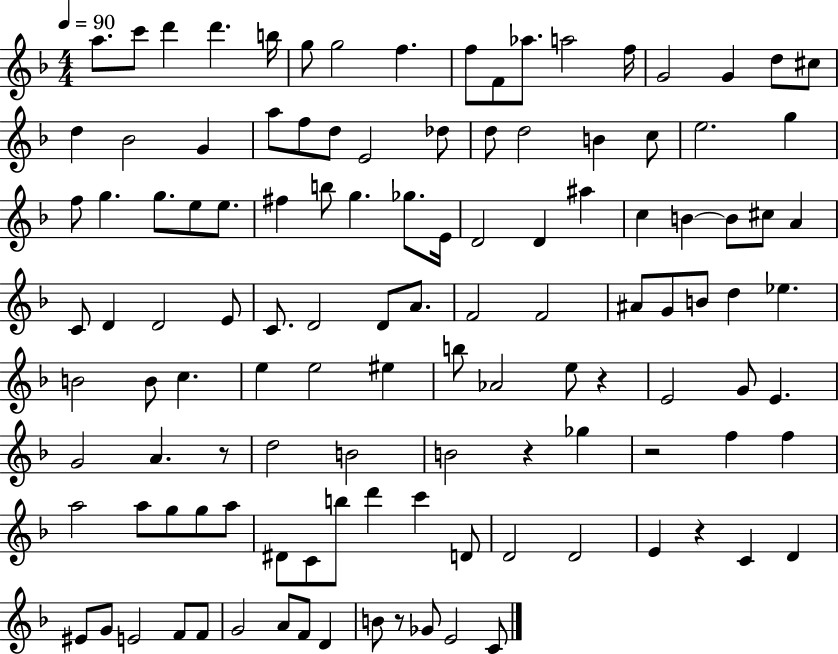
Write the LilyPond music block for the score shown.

{
  \clef treble
  \numericTimeSignature
  \time 4/4
  \key f \major
  \tempo 4 = 90
  a''8. c'''8 d'''4 d'''4. b''16 | g''8 g''2 f''4. | f''8 f'8 aes''8. a''2 f''16 | g'2 g'4 d''8 cis''8 | \break d''4 bes'2 g'4 | a''8 f''8 d''8 e'2 des''8 | d''8 d''2 b'4 c''8 | e''2. g''4 | \break f''8 g''4. g''8. e''8 e''8. | fis''4 b''8 g''4. ges''8. e'16 | d'2 d'4 ais''4 | c''4 b'4~ b'8 cis''8 a'4 | \break c'8 d'4 d'2 e'8 | c'8. d'2 d'8 a'8. | f'2 f'2 | ais'8 g'8 b'8 d''4 ees''4. | \break b'2 b'8 c''4. | e''4 e''2 eis''4 | b''8 aes'2 e''8 r4 | e'2 g'8 e'4. | \break g'2 a'4. r8 | d''2 b'2 | b'2 r4 ges''4 | r2 f''4 f''4 | \break a''2 a''8 g''8 g''8 a''8 | dis'8 c'8 b''8 d'''4 c'''4 d'8 | d'2 d'2 | e'4 r4 c'4 d'4 | \break eis'8 g'8 e'2 f'8 f'8 | g'2 a'8 f'8 d'4 | b'8 r8 ges'8 e'2 c'8 | \bar "|."
}